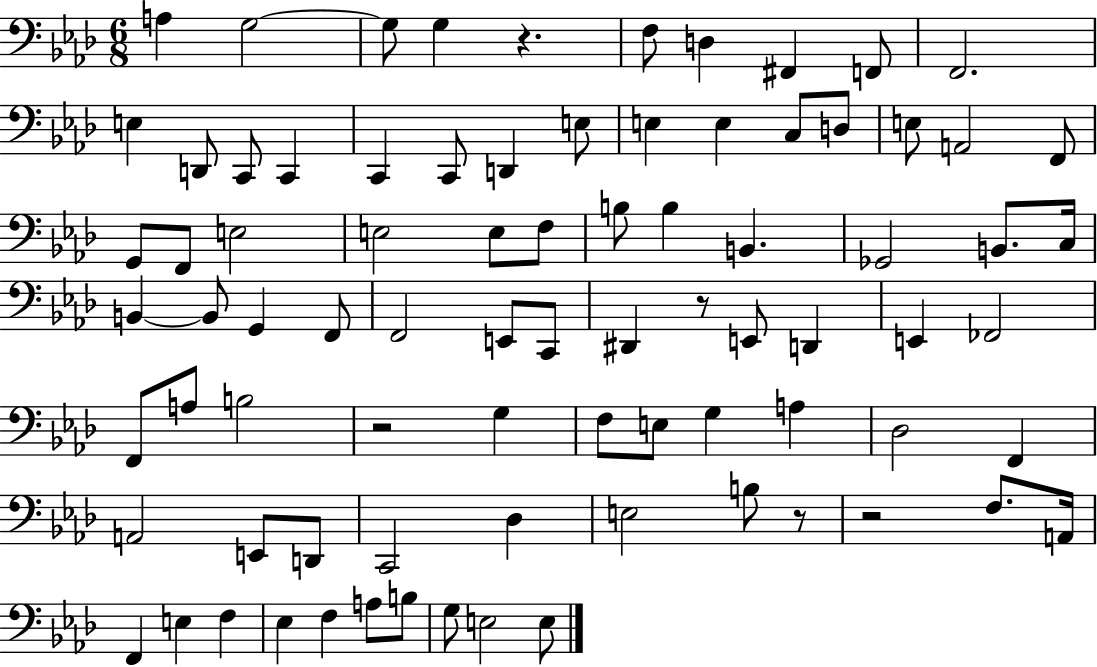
{
  \clef bass
  \numericTimeSignature
  \time 6/8
  \key aes \major
  a4 g2~ | g8 g4 r4. | f8 d4 fis,4 f,8 | f,2. | \break e4 d,8 c,8 c,4 | c,4 c,8 d,4 e8 | e4 e4 c8 d8 | e8 a,2 f,8 | \break g,8 f,8 e2 | e2 e8 f8 | b8 b4 b,4. | ges,2 b,8. c16 | \break b,4~ b,8 g,4 f,8 | f,2 e,8 c,8 | dis,4 r8 e,8 d,4 | e,4 fes,2 | \break f,8 a8 b2 | r2 g4 | f8 e8 g4 a4 | des2 f,4 | \break a,2 e,8 d,8 | c,2 des4 | e2 b8 r8 | r2 f8. a,16 | \break f,4 e4 f4 | ees4 f4 a8 b8 | g8 e2 e8 | \bar "|."
}